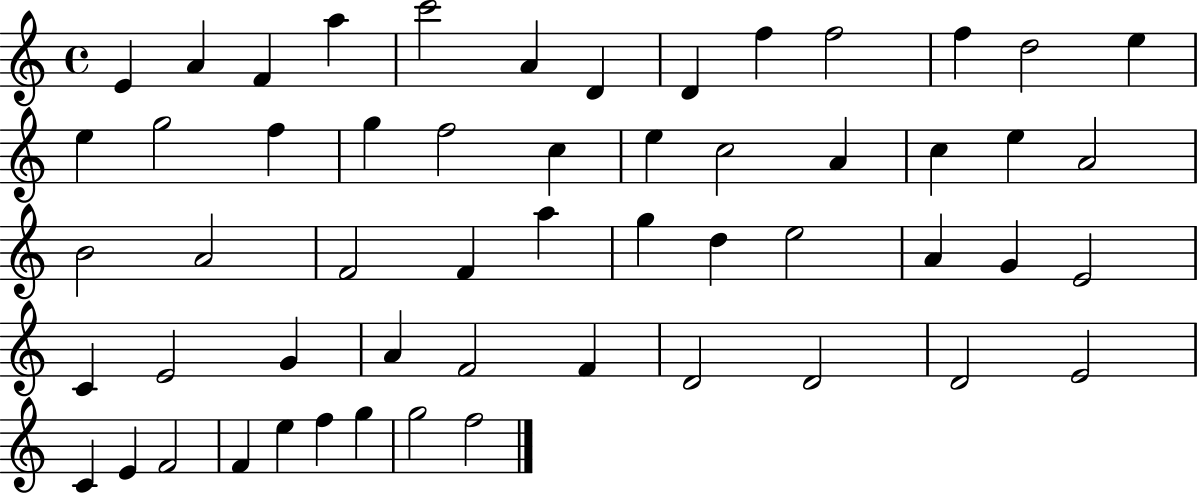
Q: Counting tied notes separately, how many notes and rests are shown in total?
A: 55